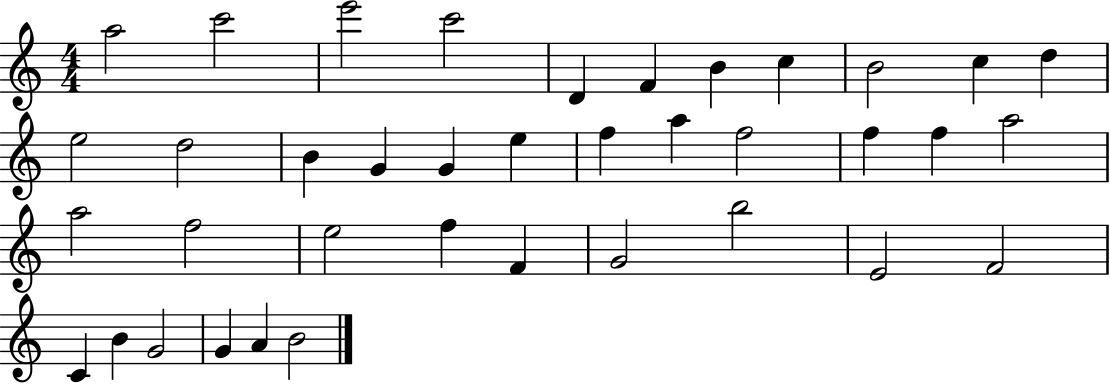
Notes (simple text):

A5/h C6/h E6/h C6/h D4/q F4/q B4/q C5/q B4/h C5/q D5/q E5/h D5/h B4/q G4/q G4/q E5/q F5/q A5/q F5/h F5/q F5/q A5/h A5/h F5/h E5/h F5/q F4/q G4/h B5/h E4/h F4/h C4/q B4/q G4/h G4/q A4/q B4/h